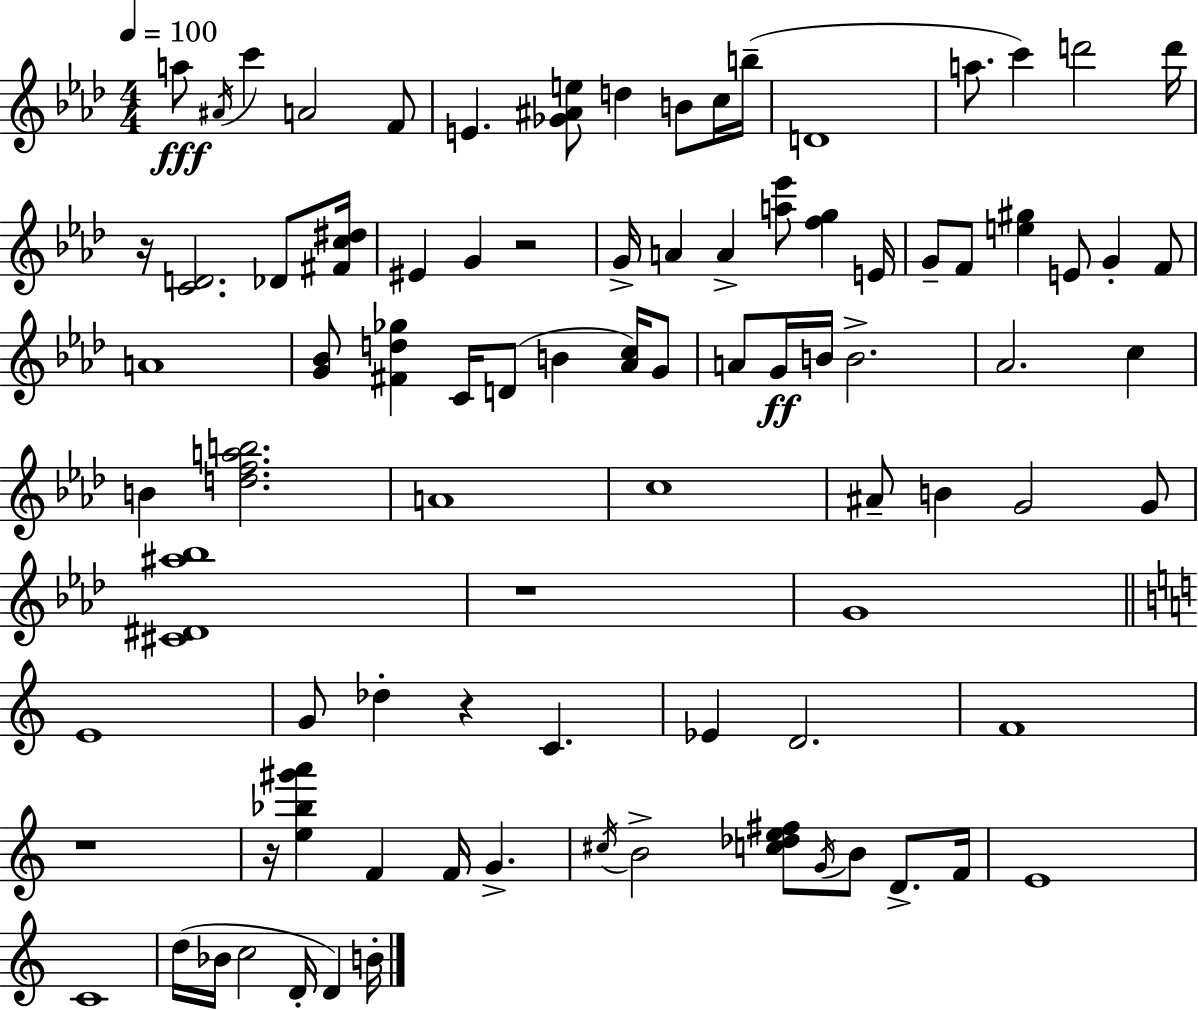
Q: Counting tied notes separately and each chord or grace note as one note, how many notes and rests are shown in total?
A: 89